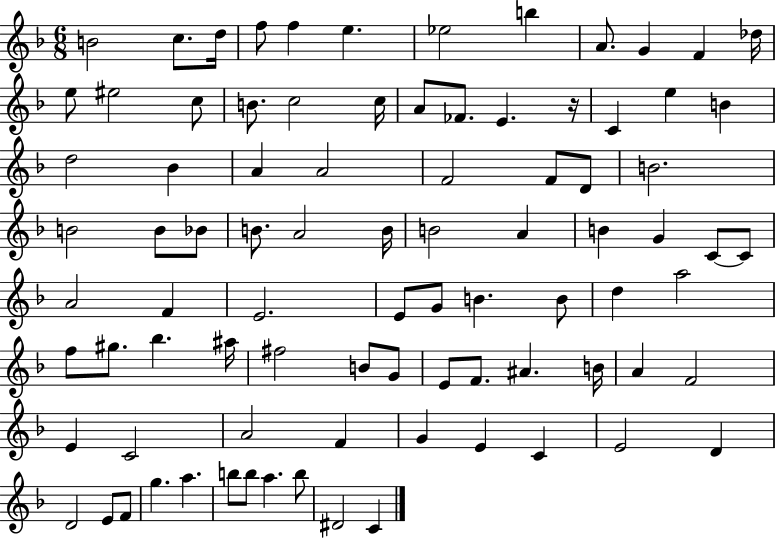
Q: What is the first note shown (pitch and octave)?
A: B4